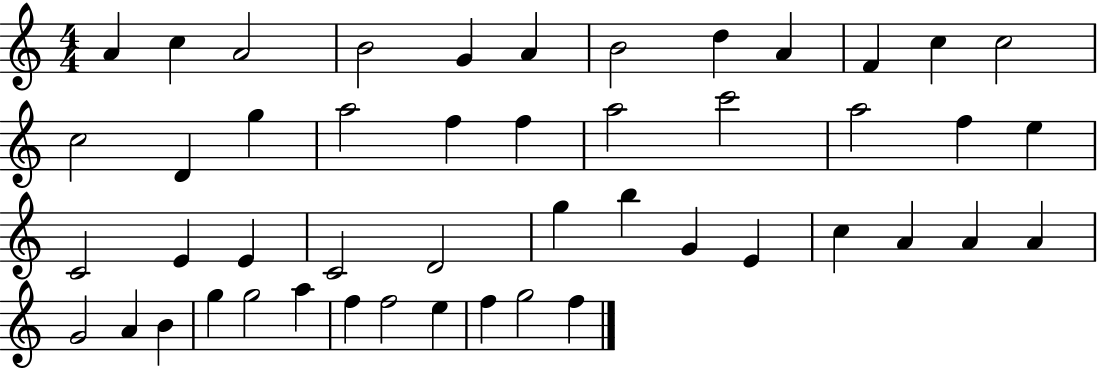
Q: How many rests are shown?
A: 0